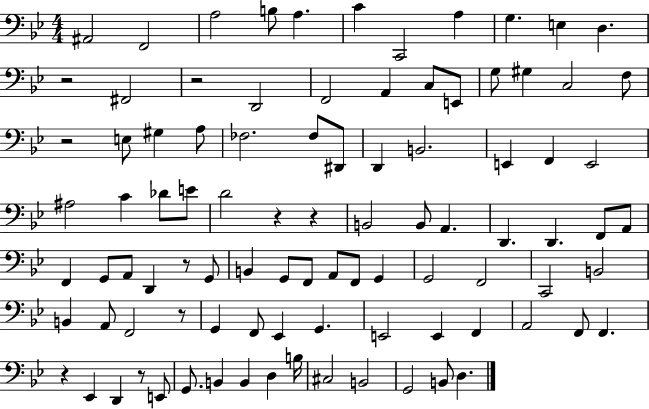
A#2/h F2/h A3/h B3/e A3/q. C4/q C2/h A3/q G3/q. E3/q D3/q. R/h F#2/h R/h D2/h F2/h A2/q C3/e E2/e G3/e G#3/q C3/h F3/e R/h E3/e G#3/q A3/e Fb3/h. Fb3/e D#2/e D2/q B2/h. E2/q F2/q E2/h A#3/h C4/q Db4/e E4/e D4/h R/q R/q B2/h B2/e A2/q. D2/q. D2/q. F2/e A2/e F2/q G2/e A2/e D2/q R/e G2/e B2/q G2/e F2/e A2/e F2/e G2/q G2/h F2/h C2/h B2/h B2/q A2/e F2/h R/e G2/q F2/e Eb2/q G2/q. E2/h E2/q F2/q A2/h F2/e F2/q. R/q Eb2/q D2/q R/e E2/e G2/e. B2/q B2/q D3/q B3/s C#3/h B2/h G2/h B2/e D3/q.